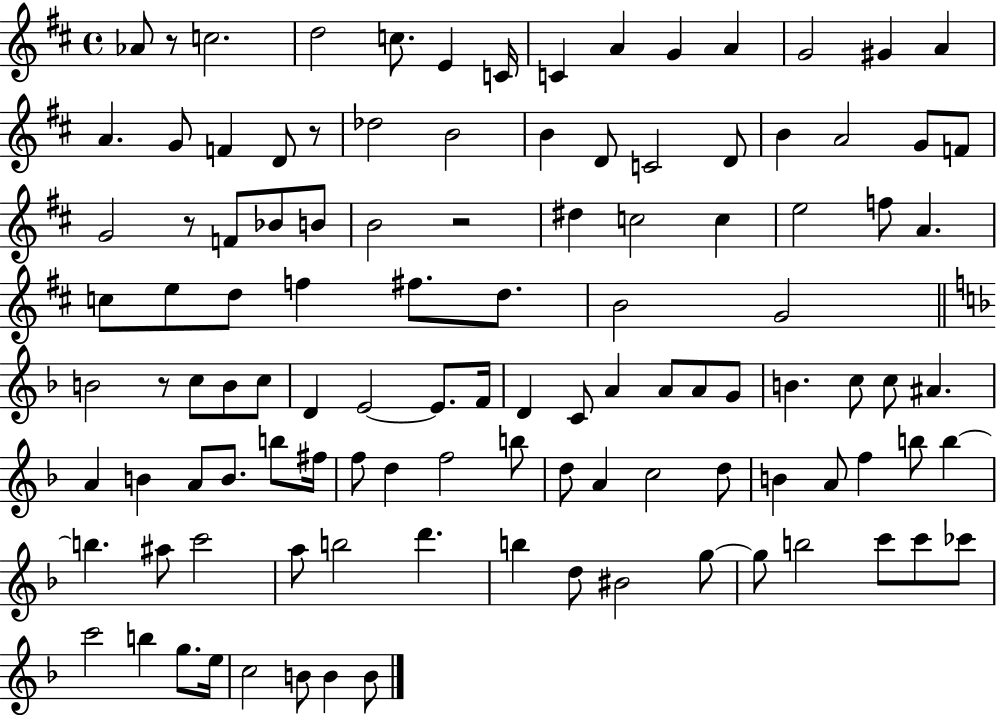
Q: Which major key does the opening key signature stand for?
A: D major